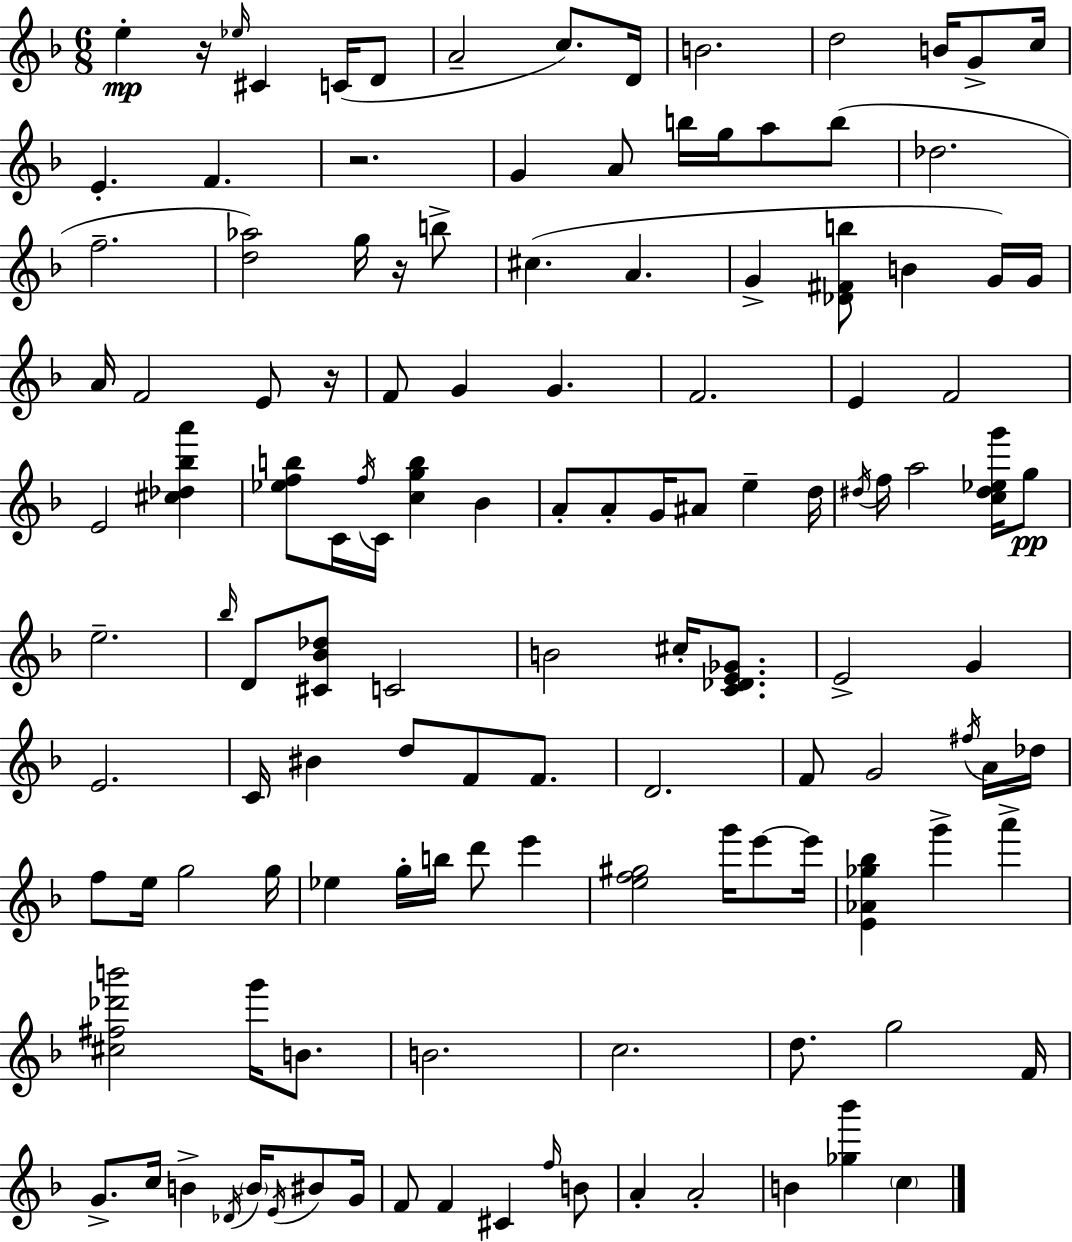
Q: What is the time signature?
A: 6/8